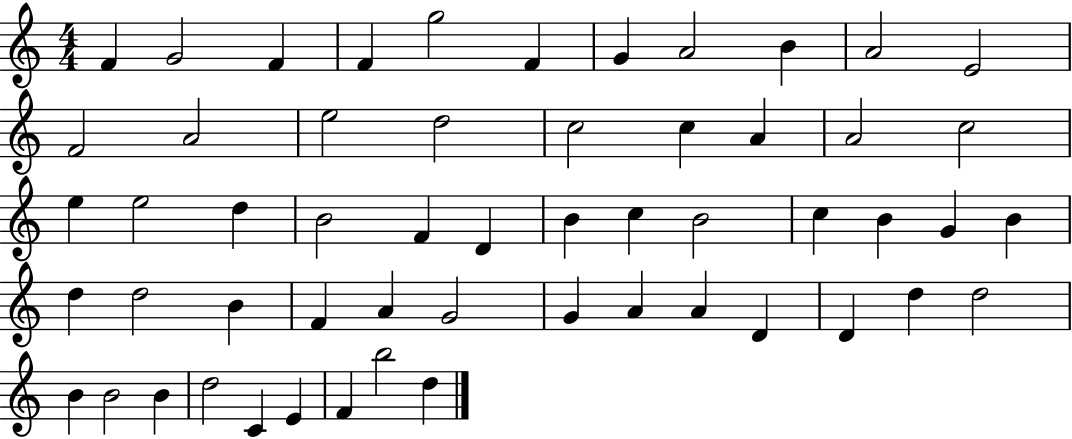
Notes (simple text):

F4/q G4/h F4/q F4/q G5/h F4/q G4/q A4/h B4/q A4/h E4/h F4/h A4/h E5/h D5/h C5/h C5/q A4/q A4/h C5/h E5/q E5/h D5/q B4/h F4/q D4/q B4/q C5/q B4/h C5/q B4/q G4/q B4/q D5/q D5/h B4/q F4/q A4/q G4/h G4/q A4/q A4/q D4/q D4/q D5/q D5/h B4/q B4/h B4/q D5/h C4/q E4/q F4/q B5/h D5/q